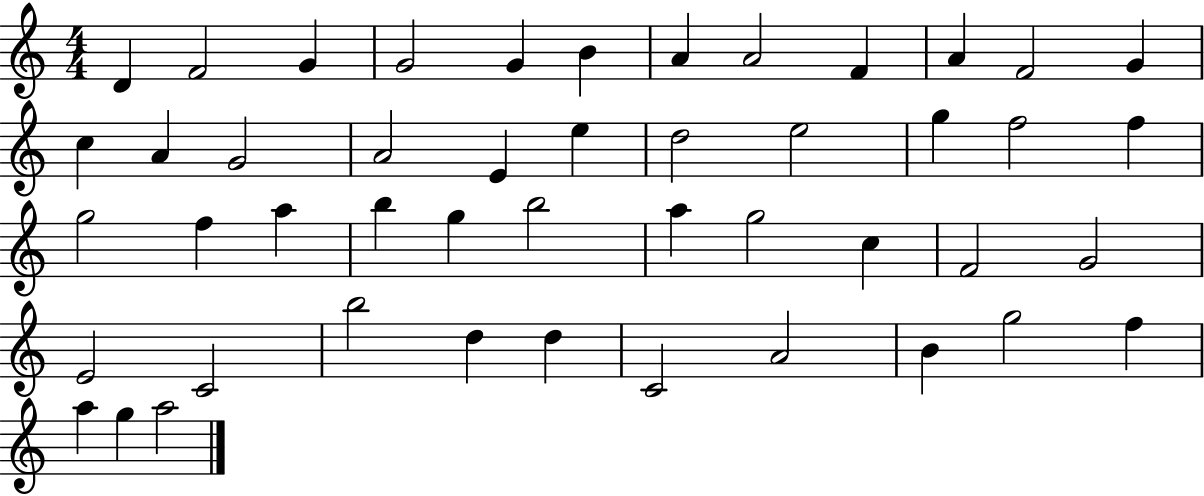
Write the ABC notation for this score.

X:1
T:
M:4/4
L:1/8
K:C
D2 F4 G2 | G4 G2 B2 | A2 A4 F2 | A2 F4 G2 |
c2 A2 G4 | A4 E2 e2 | d4 e4 | g2 f4 f2 |
g4 f2 a2 | b2 g2 b4 | a2 g4 c2 | F4 G4 |
E4 C4 | b4 d2 d2 | C4 A4 | B2 g4 f2 |
a2 g2 a4 |]